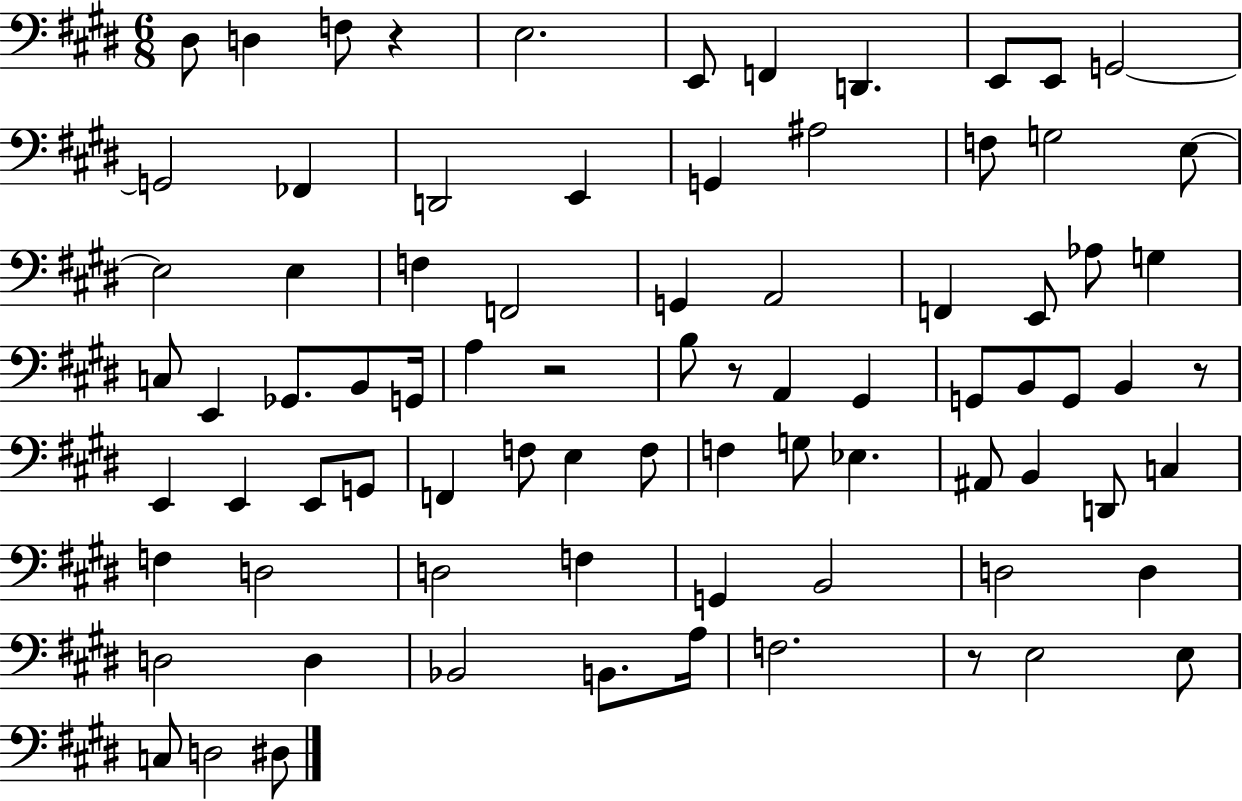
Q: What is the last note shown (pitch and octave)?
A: D#3